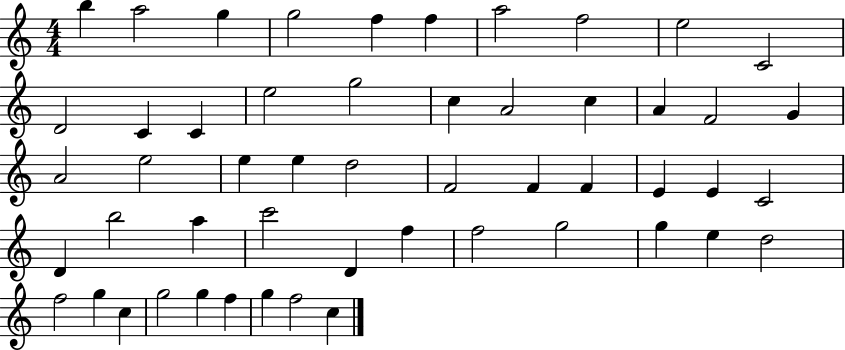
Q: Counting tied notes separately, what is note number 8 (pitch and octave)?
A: F5